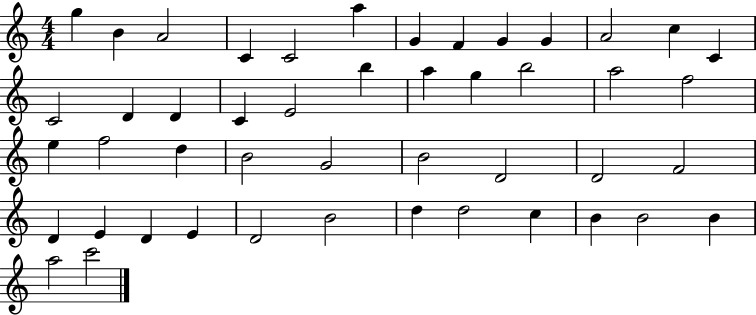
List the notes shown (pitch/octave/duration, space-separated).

G5/q B4/q A4/h C4/q C4/h A5/q G4/q F4/q G4/q G4/q A4/h C5/q C4/q C4/h D4/q D4/q C4/q E4/h B5/q A5/q G5/q B5/h A5/h F5/h E5/q F5/h D5/q B4/h G4/h B4/h D4/h D4/h F4/h D4/q E4/q D4/q E4/q D4/h B4/h D5/q D5/h C5/q B4/q B4/h B4/q A5/h C6/h